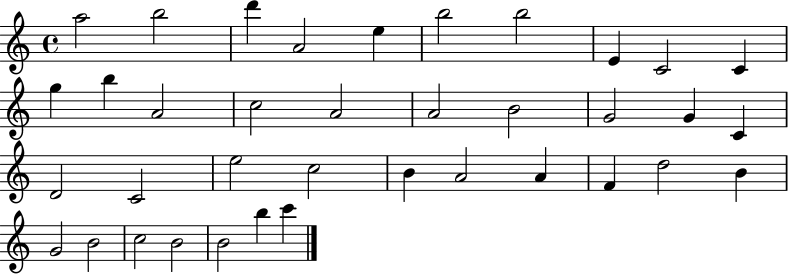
A5/h B5/h D6/q A4/h E5/q B5/h B5/h E4/q C4/h C4/q G5/q B5/q A4/h C5/h A4/h A4/h B4/h G4/h G4/q C4/q D4/h C4/h E5/h C5/h B4/q A4/h A4/q F4/q D5/h B4/q G4/h B4/h C5/h B4/h B4/h B5/q C6/q